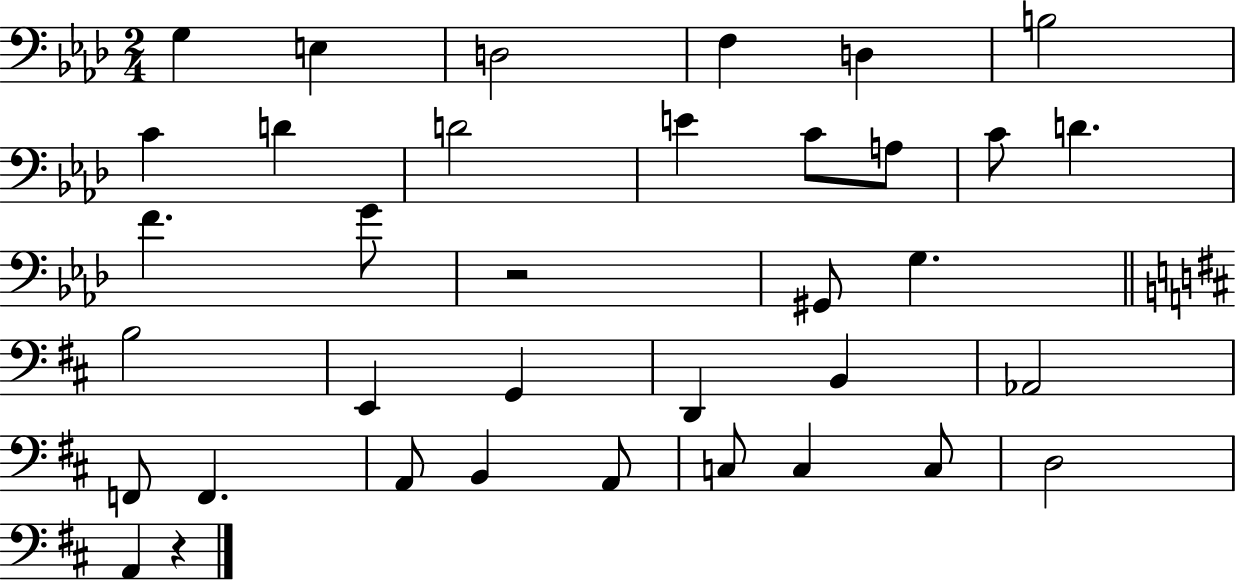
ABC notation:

X:1
T:
M:2/4
L:1/8
K:Ab clef=bass
G,2 =E,2 | =D,4 | F,2 =D,2 | =B,4 |
C2 =D2 | =D4 | =E2 C =A, | C =D3 |
F3 G | z4 | ^G,, =G,3 ||
K:Bm clef=bass
B,4 | E,,2 G,,2 | D,,2 B,,2 | _A,,4 |
=F,, =F,,3 | A,, B,,2 A,, | =C, =C,2 =C, | D,4 |
A,,2 z2 |]